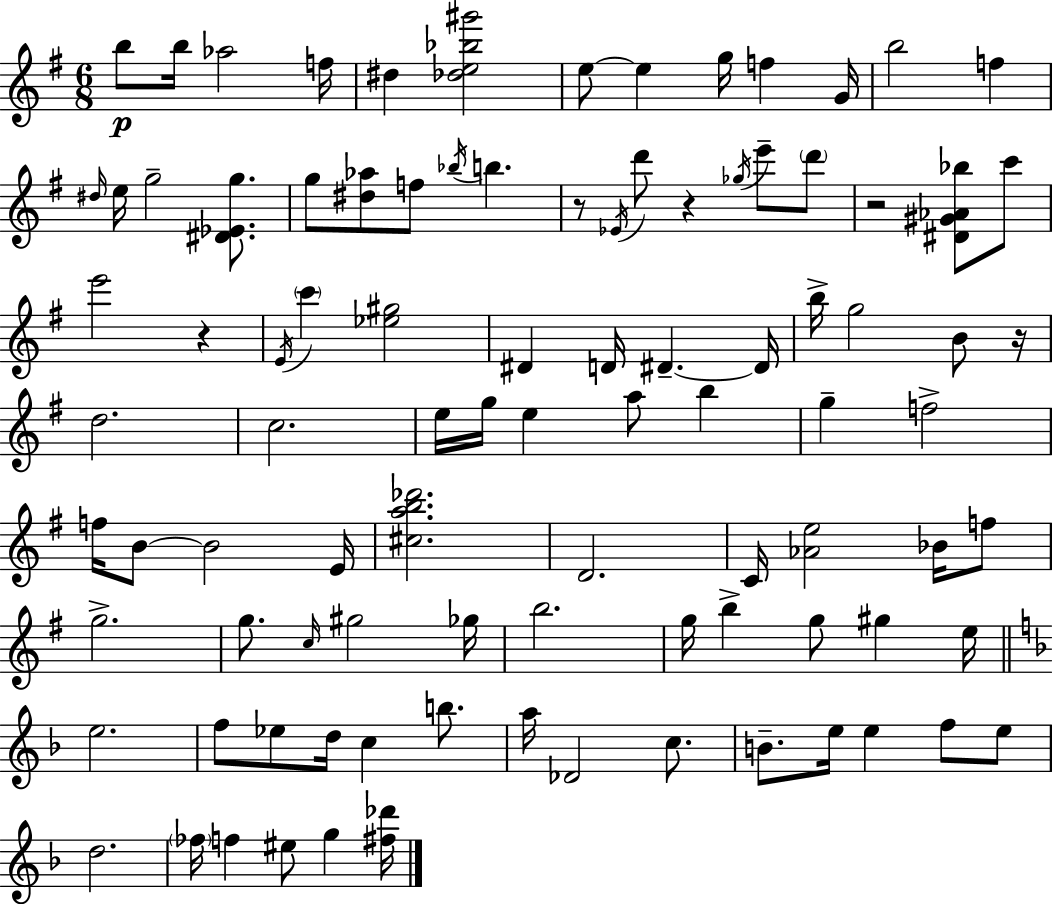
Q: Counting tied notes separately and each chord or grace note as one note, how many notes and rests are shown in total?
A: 95